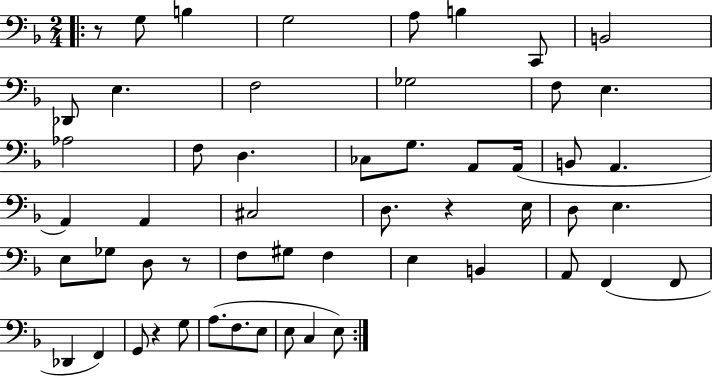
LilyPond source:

{
  \clef bass
  \numericTimeSignature
  \time 2/4
  \key f \major
  \repeat volta 2 { \bar ".|:" r8 g8 b4 | g2 | a8 b4 c,8 | b,2 | \break des,8 e4. | f2 | ges2 | f8 e4. | \break aes2 | f8 d4. | ces8 g8. a,8 a,16( | b,8 a,4. | \break a,4) a,4 | cis2 | d8. r4 e16 | d8 e4. | \break e8 ges8 d8 r8 | f8 gis8 f4 | e4 b,4 | a,8 f,4( f,8 | \break des,4 f,4) | g,8 r4 g8 | a8.( f8. e8 | e8 c4 e8) | \break }
}